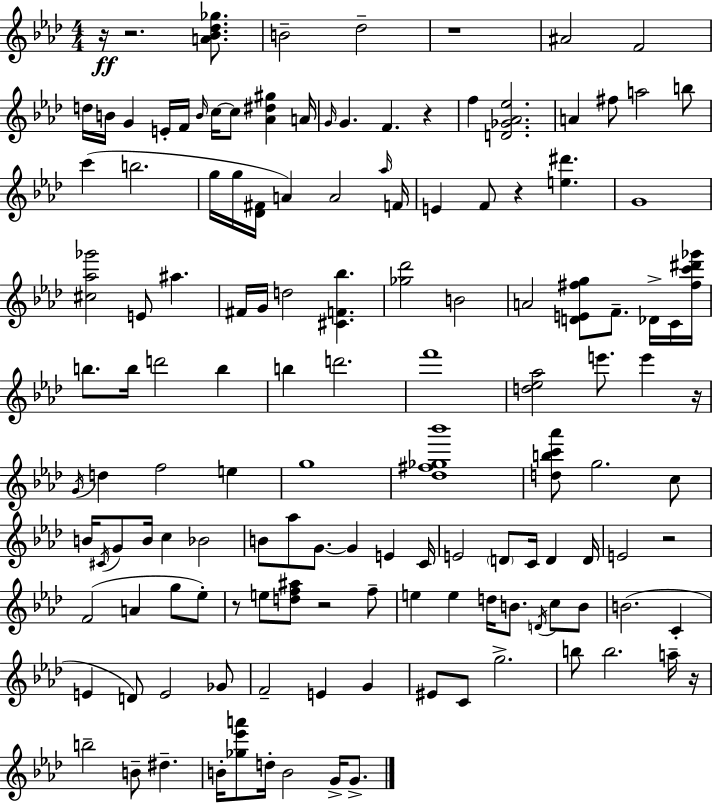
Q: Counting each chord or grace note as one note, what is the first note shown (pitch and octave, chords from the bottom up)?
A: [A4,Bb4,Db5,Gb5]